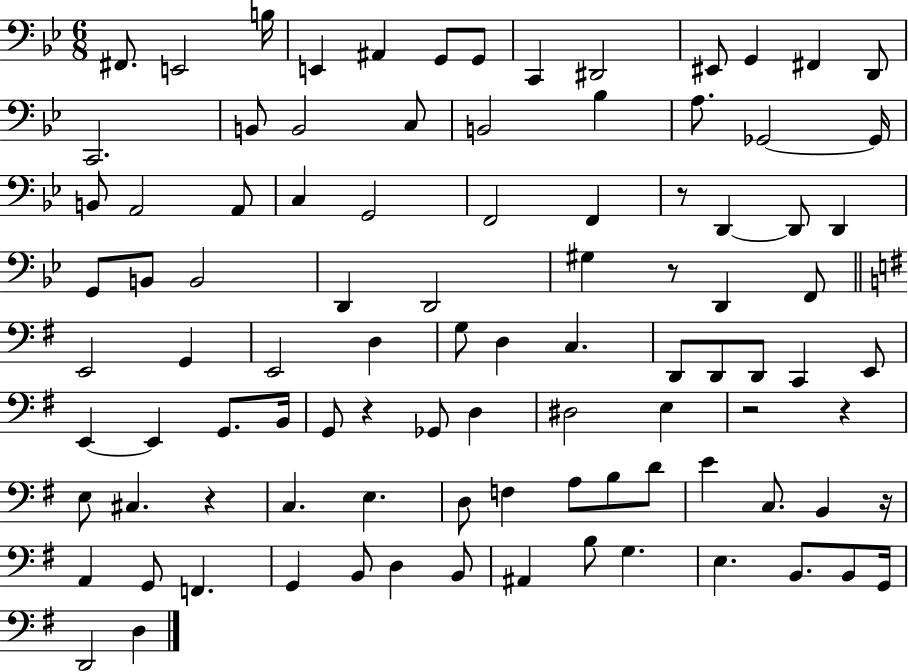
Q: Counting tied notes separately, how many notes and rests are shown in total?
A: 96